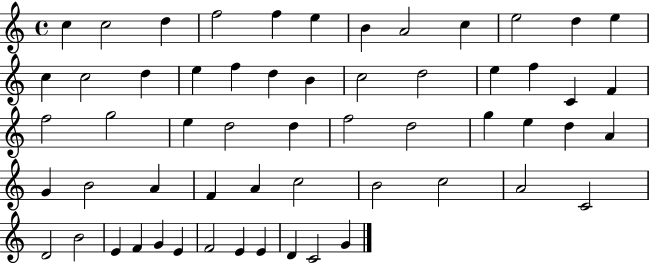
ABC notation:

X:1
T:
M:C
L:1/8
K:C
c2 c4 d2 | f4 f2 e2 | B2 A4 c2 | e4 d2 e2 |
c2 c4 d2 | e2 f2 d2 B2 | c4 d4 | e2 f2 C2 F2 |
f4 g4 | e2 d4 d2 | f4 d4 | g2 e2 d2 A2 |
G2 B4 A2 | F2 A2 c4 | B4 c4 | A4 C4 |
D4 B4 | E2 F2 G2 E2 | F4 E2 E2 | D2 C4 G2 |]